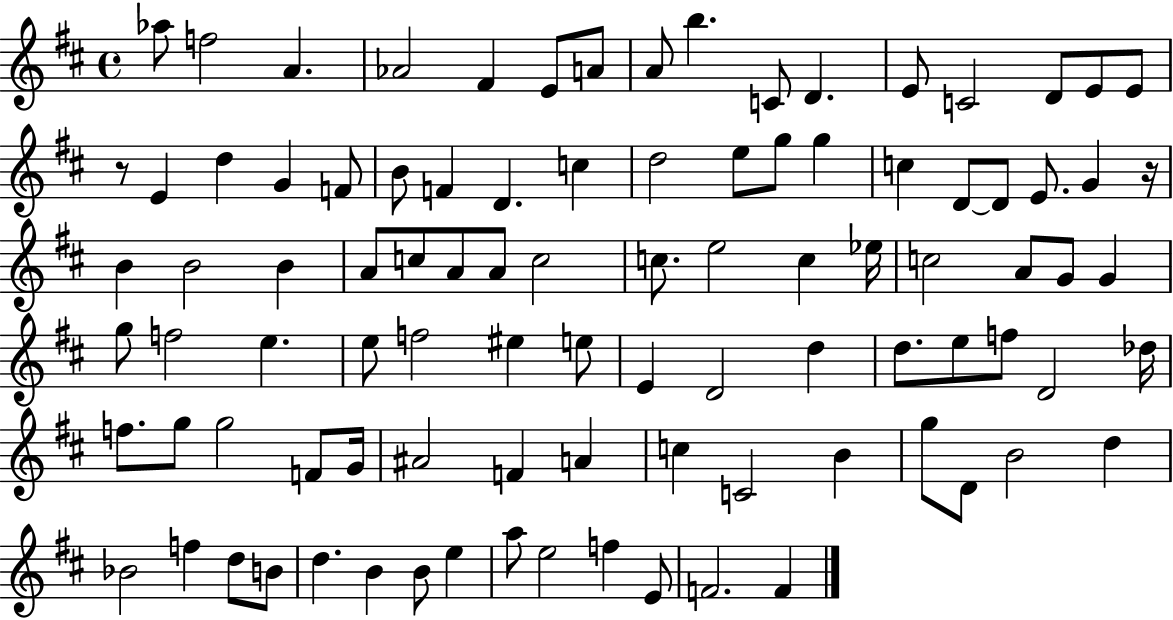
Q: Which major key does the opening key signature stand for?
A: D major